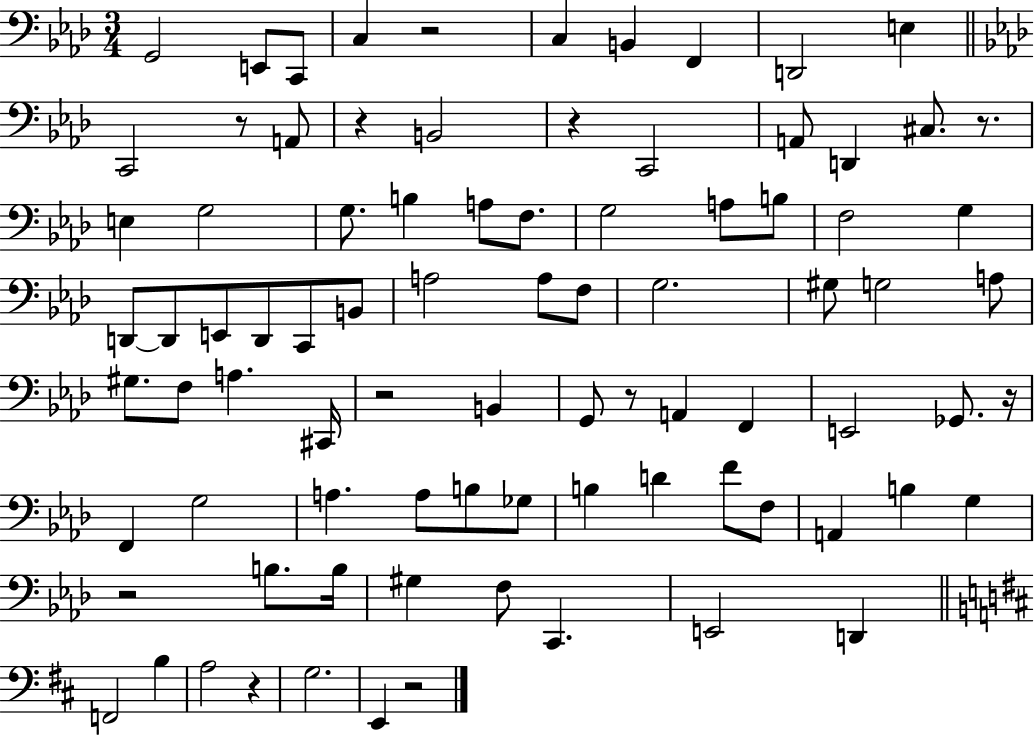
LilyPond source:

{
  \clef bass
  \numericTimeSignature
  \time 3/4
  \key aes \major
  g,2 e,8 c,8 | c4 r2 | c4 b,4 f,4 | d,2 e4 | \break \bar "||" \break \key aes \major c,2 r8 a,8 | r4 b,2 | r4 c,2 | a,8 d,4 cis8. r8. | \break e4 g2 | g8. b4 a8 f8. | g2 a8 b8 | f2 g4 | \break d,8~ d,8 e,8 d,8 c,8 b,8 | a2 a8 f8 | g2. | gis8 g2 a8 | \break gis8. f8 a4. cis,16 | r2 b,4 | g,8 r8 a,4 f,4 | e,2 ges,8. r16 | \break f,4 g2 | a4. a8 b8 ges8 | b4 d'4 f'8 f8 | a,4 b4 g4 | \break r2 b8. b16 | gis4 f8 c,4. | e,2 d,4 | \bar "||" \break \key d \major f,2 b4 | a2 r4 | g2. | e,4 r2 | \break \bar "|."
}